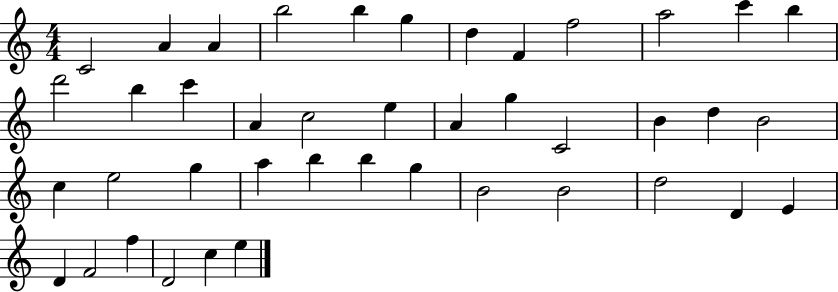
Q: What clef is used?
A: treble